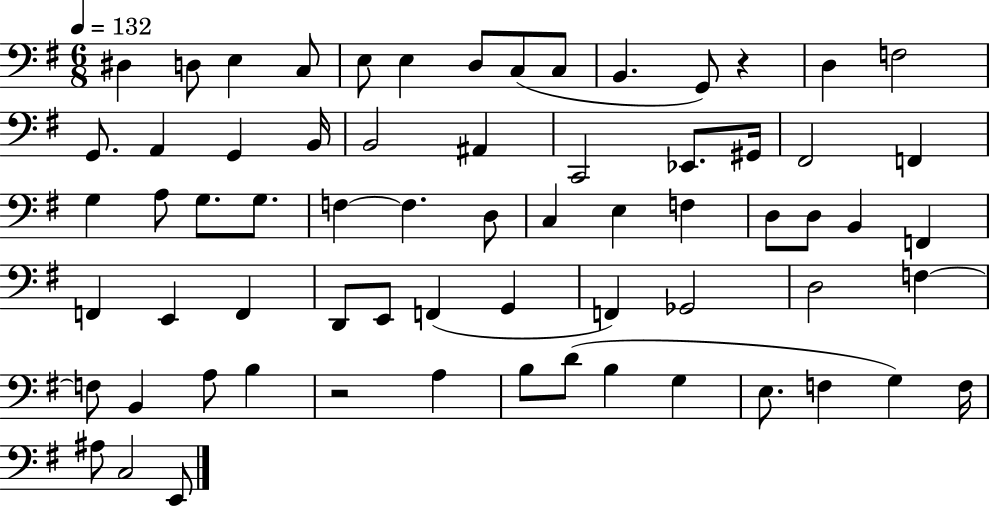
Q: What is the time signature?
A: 6/8